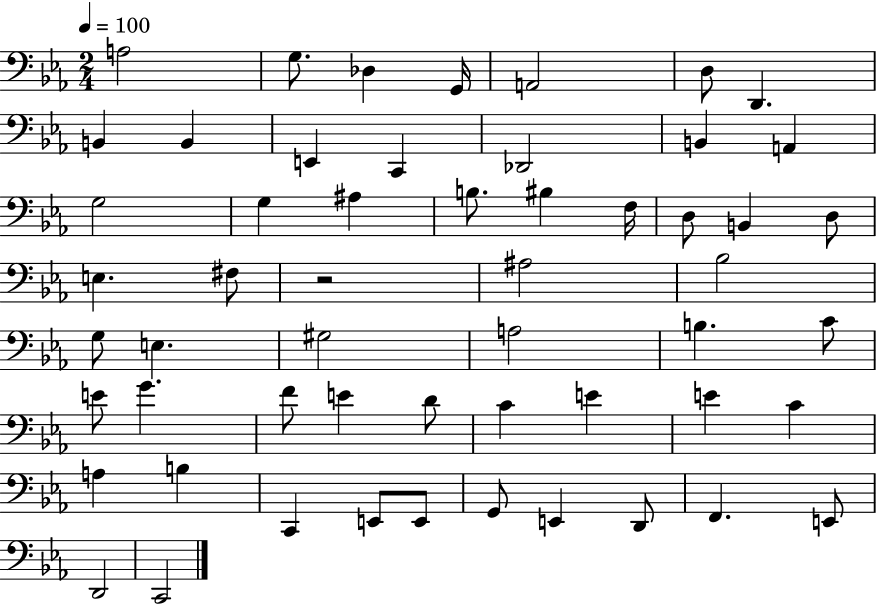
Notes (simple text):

A3/h G3/e. Db3/q G2/s A2/h D3/e D2/q. B2/q B2/q E2/q C2/q Db2/h B2/q A2/q G3/h G3/q A#3/q B3/e. B#3/q F3/s D3/e B2/q D3/e E3/q. F#3/e R/h A#3/h Bb3/h G3/e E3/q. G#3/h A3/h B3/q. C4/e E4/e G4/q. F4/e E4/q D4/e C4/q E4/q E4/q C4/q A3/q B3/q C2/q E2/e E2/e G2/e E2/q D2/e F2/q. E2/e D2/h C2/h